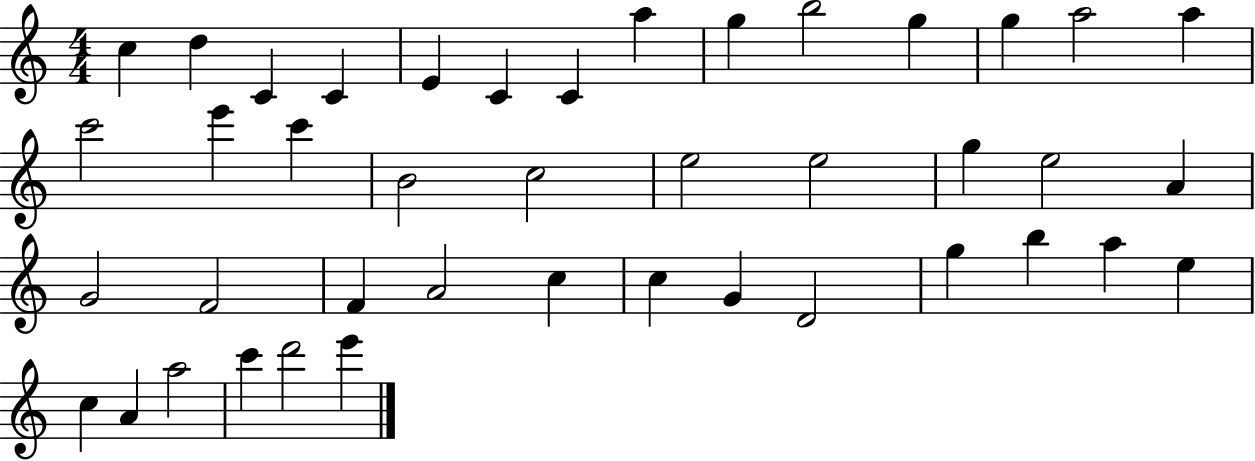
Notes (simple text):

C5/q D5/q C4/q C4/q E4/q C4/q C4/q A5/q G5/q B5/h G5/q G5/q A5/h A5/q C6/h E6/q C6/q B4/h C5/h E5/h E5/h G5/q E5/h A4/q G4/h F4/h F4/q A4/h C5/q C5/q G4/q D4/h G5/q B5/q A5/q E5/q C5/q A4/q A5/h C6/q D6/h E6/q